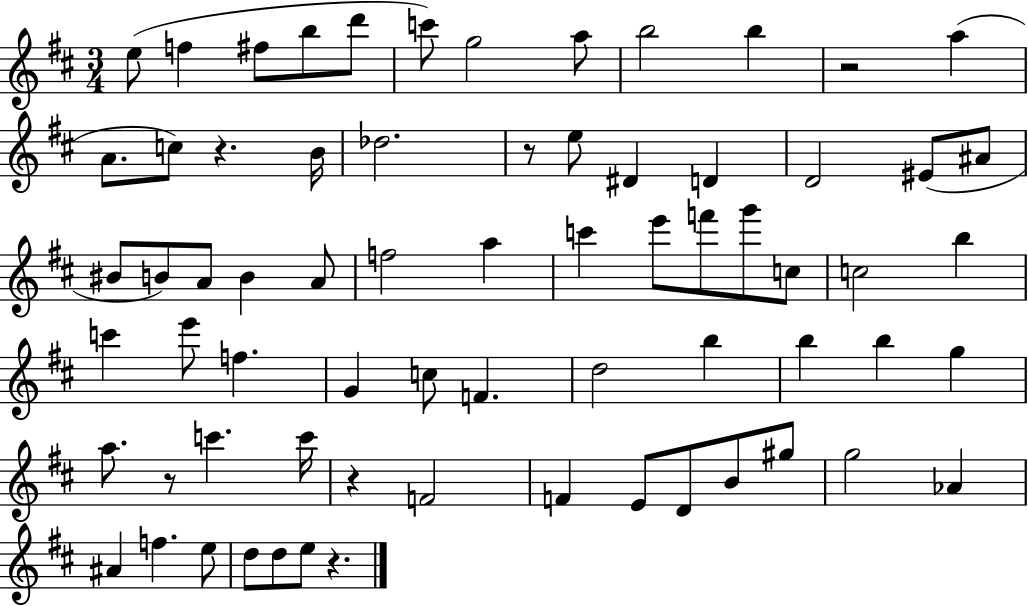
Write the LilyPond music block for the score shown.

{
  \clef treble
  \numericTimeSignature
  \time 3/4
  \key d \major
  e''8( f''4 fis''8 b''8 d'''8 | c'''8) g''2 a''8 | b''2 b''4 | r2 a''4( | \break a'8. c''8) r4. b'16 | des''2. | r8 e''8 dis'4 d'4 | d'2 eis'8( ais'8 | \break bis'8 b'8) a'8 b'4 a'8 | f''2 a''4 | c'''4 e'''8 f'''8 g'''8 c''8 | c''2 b''4 | \break c'''4 e'''8 f''4. | g'4 c''8 f'4. | d''2 b''4 | b''4 b''4 g''4 | \break a''8. r8 c'''4. c'''16 | r4 f'2 | f'4 e'8 d'8 b'8 gis''8 | g''2 aes'4 | \break ais'4 f''4. e''8 | d''8 d''8 e''8 r4. | \bar "|."
}